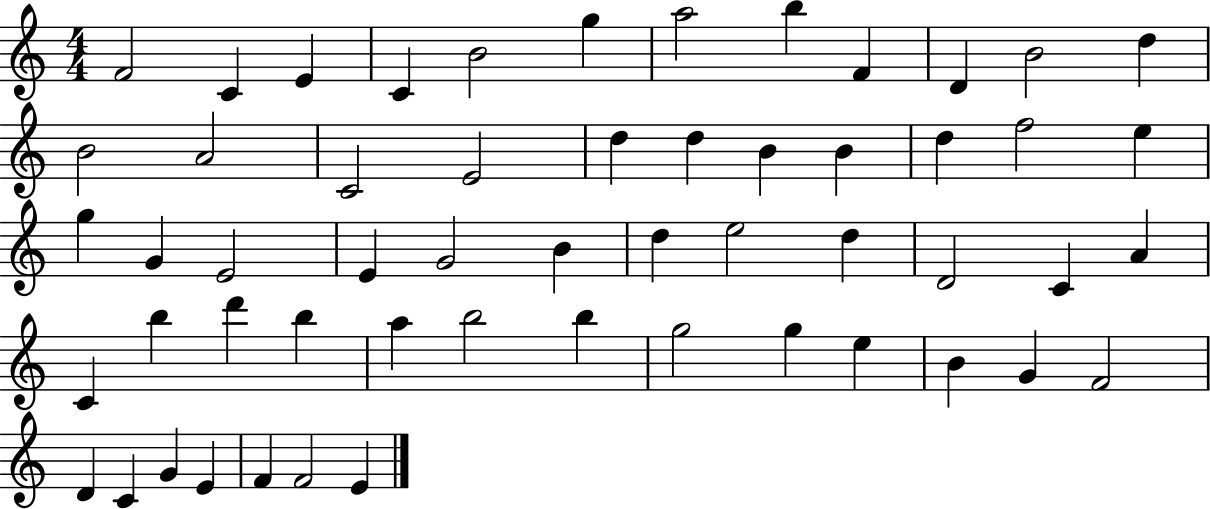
F4/h C4/q E4/q C4/q B4/h G5/q A5/h B5/q F4/q D4/q B4/h D5/q B4/h A4/h C4/h E4/h D5/q D5/q B4/q B4/q D5/q F5/h E5/q G5/q G4/q E4/h E4/q G4/h B4/q D5/q E5/h D5/q D4/h C4/q A4/q C4/q B5/q D6/q B5/q A5/q B5/h B5/q G5/h G5/q E5/q B4/q G4/q F4/h D4/q C4/q G4/q E4/q F4/q F4/h E4/q